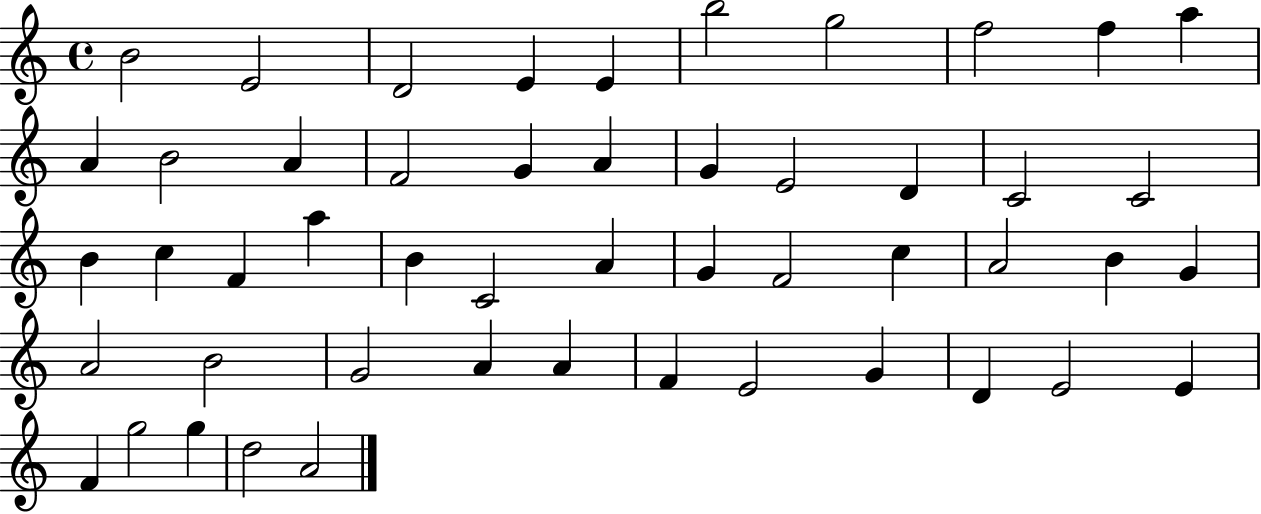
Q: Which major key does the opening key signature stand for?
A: C major